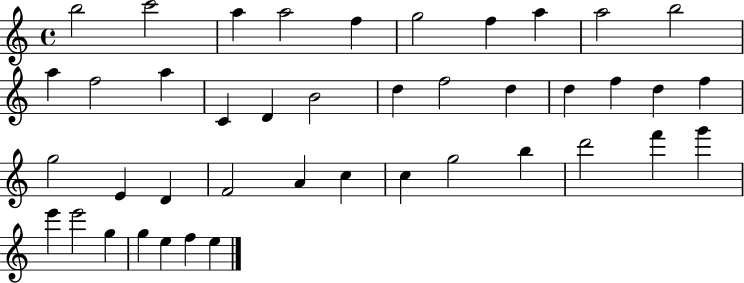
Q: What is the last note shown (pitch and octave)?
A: E5